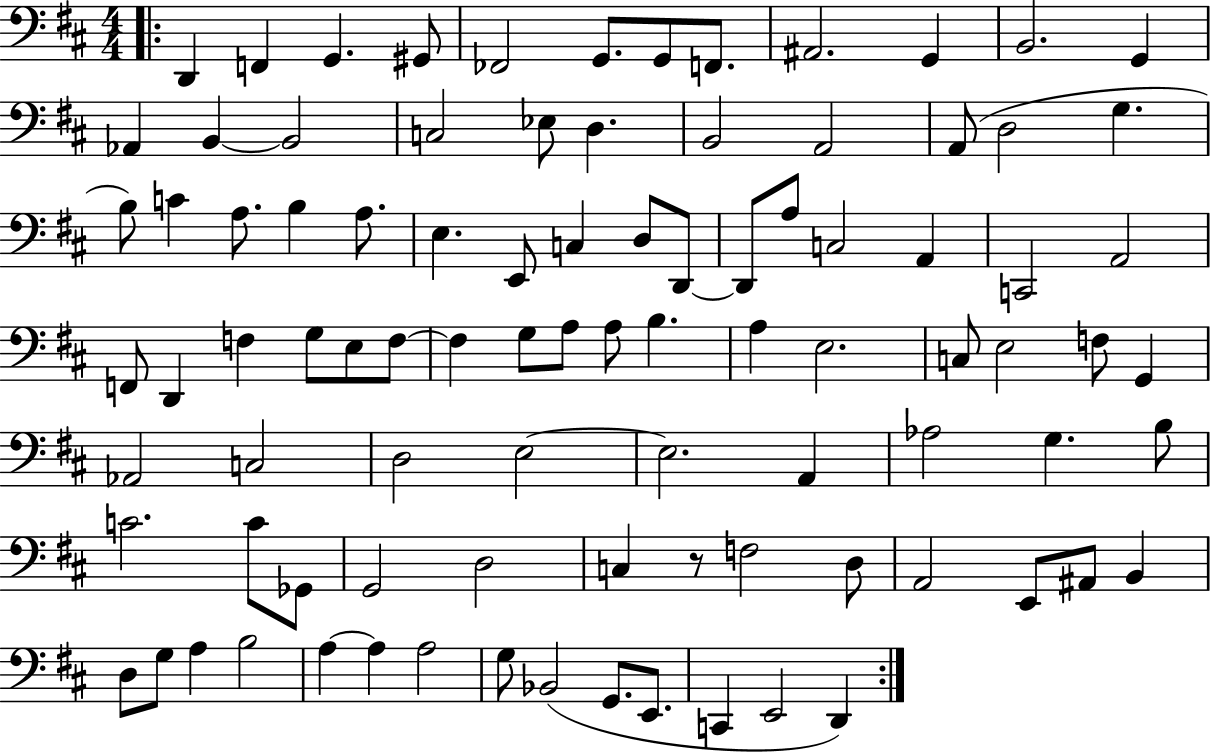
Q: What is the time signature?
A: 4/4